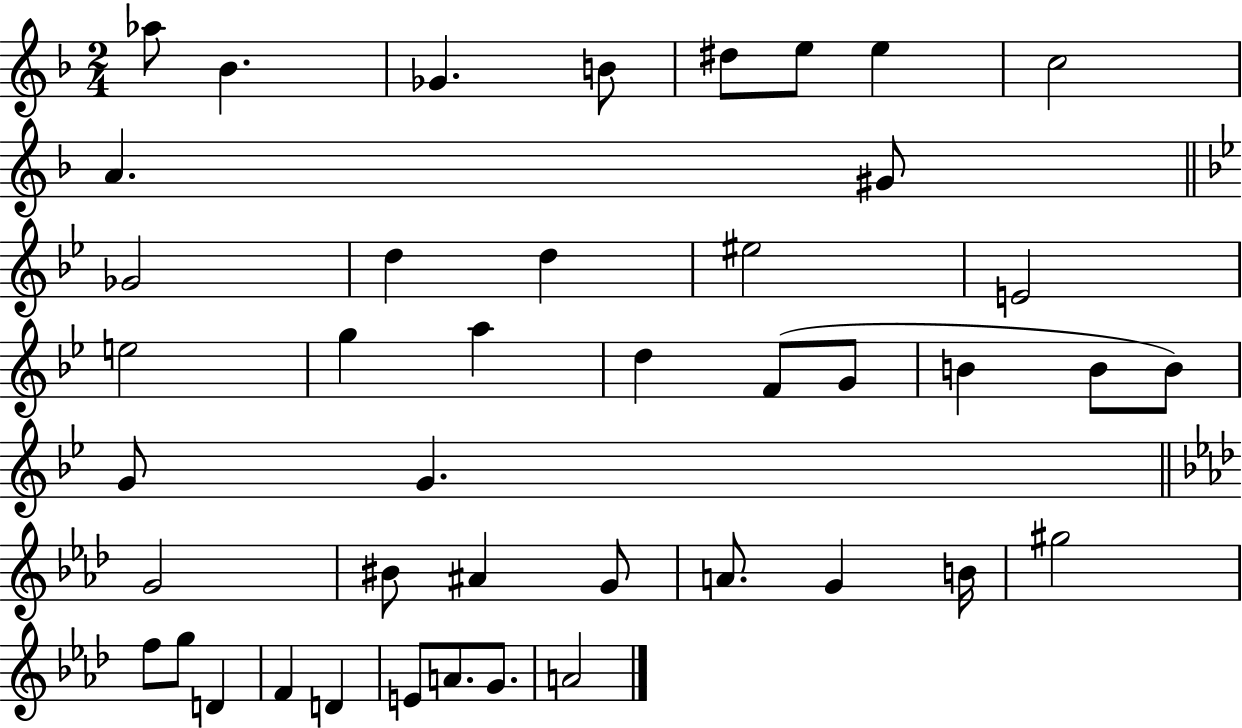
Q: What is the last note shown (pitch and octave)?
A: A4